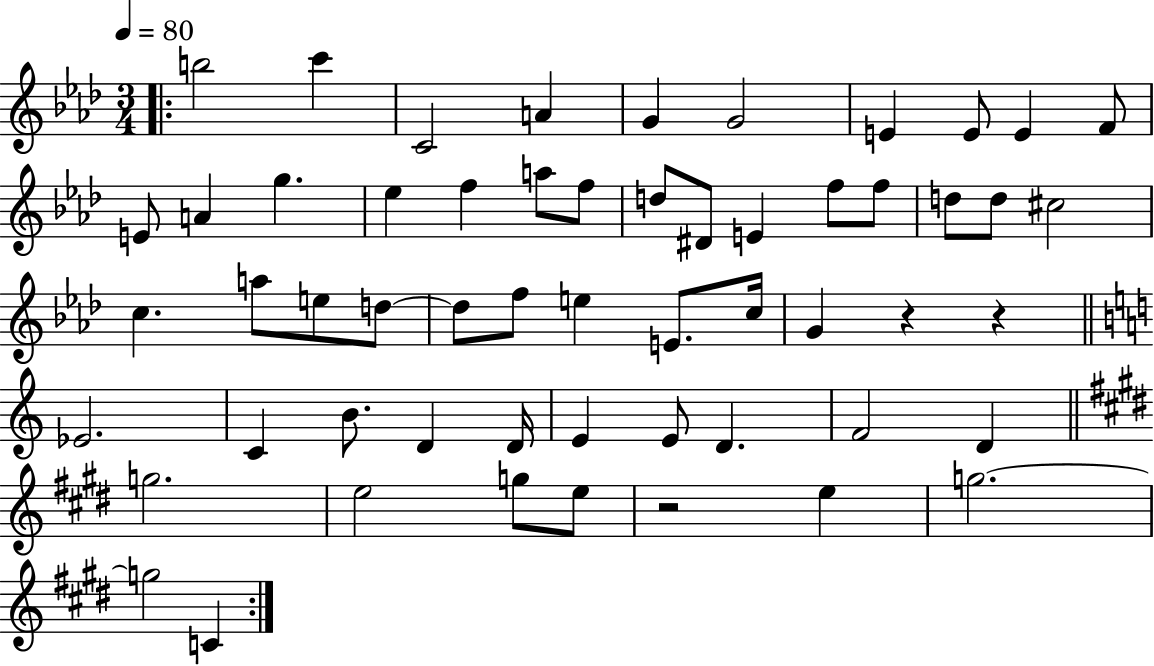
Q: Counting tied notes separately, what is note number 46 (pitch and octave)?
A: G5